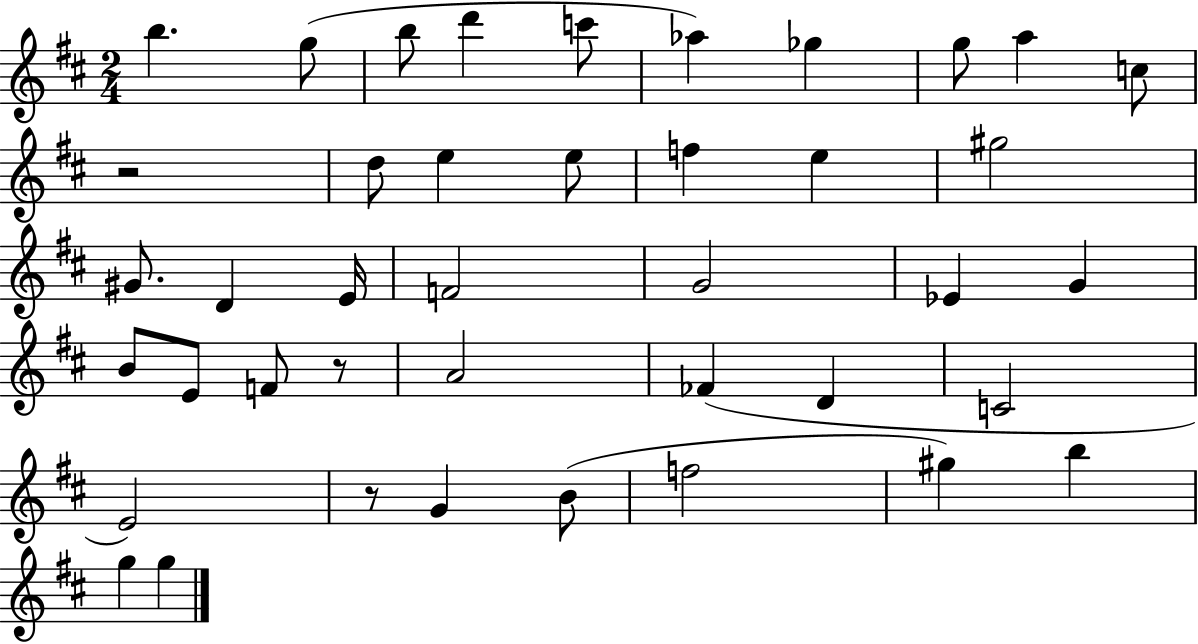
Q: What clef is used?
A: treble